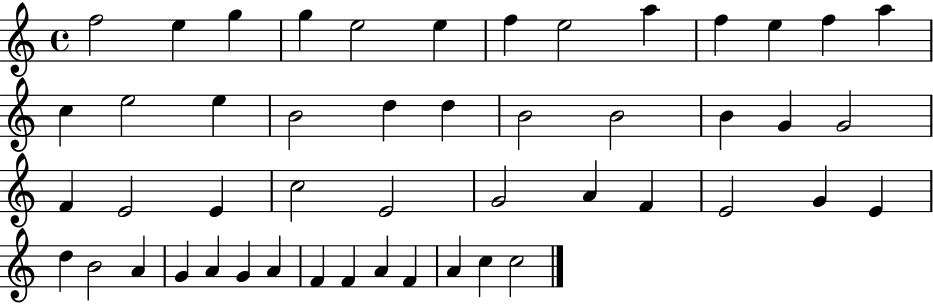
F5/h E5/q G5/q G5/q E5/h E5/q F5/q E5/h A5/q F5/q E5/q F5/q A5/q C5/q E5/h E5/q B4/h D5/q D5/q B4/h B4/h B4/q G4/q G4/h F4/q E4/h E4/q C5/h E4/h G4/h A4/q F4/q E4/h G4/q E4/q D5/q B4/h A4/q G4/q A4/q G4/q A4/q F4/q F4/q A4/q F4/q A4/q C5/q C5/h